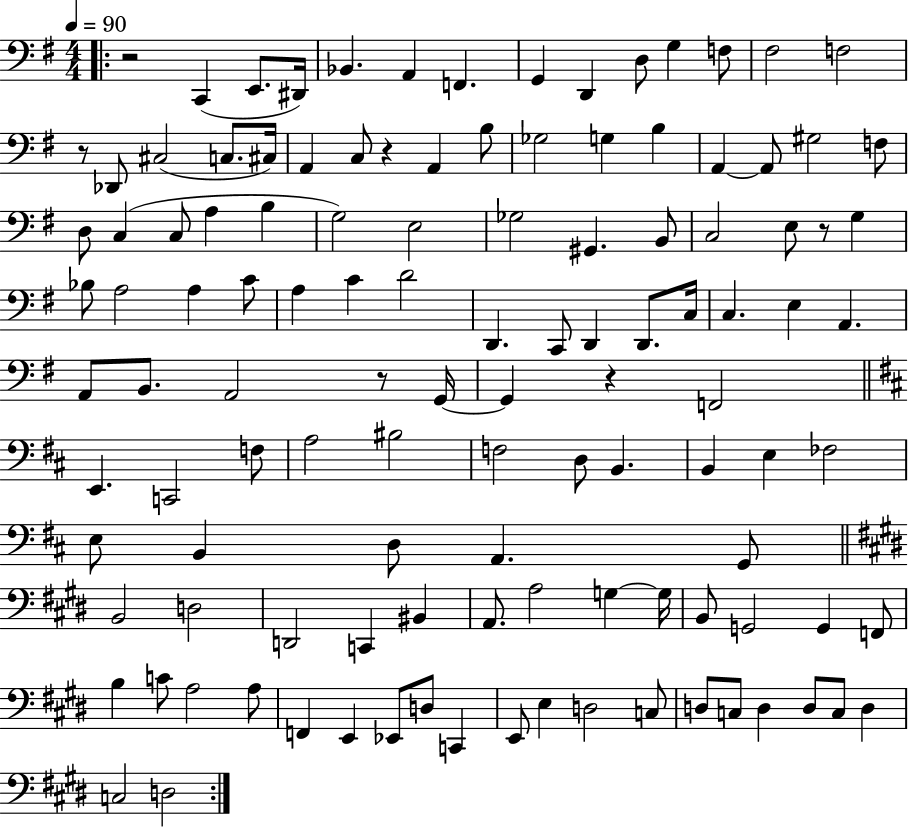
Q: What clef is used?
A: bass